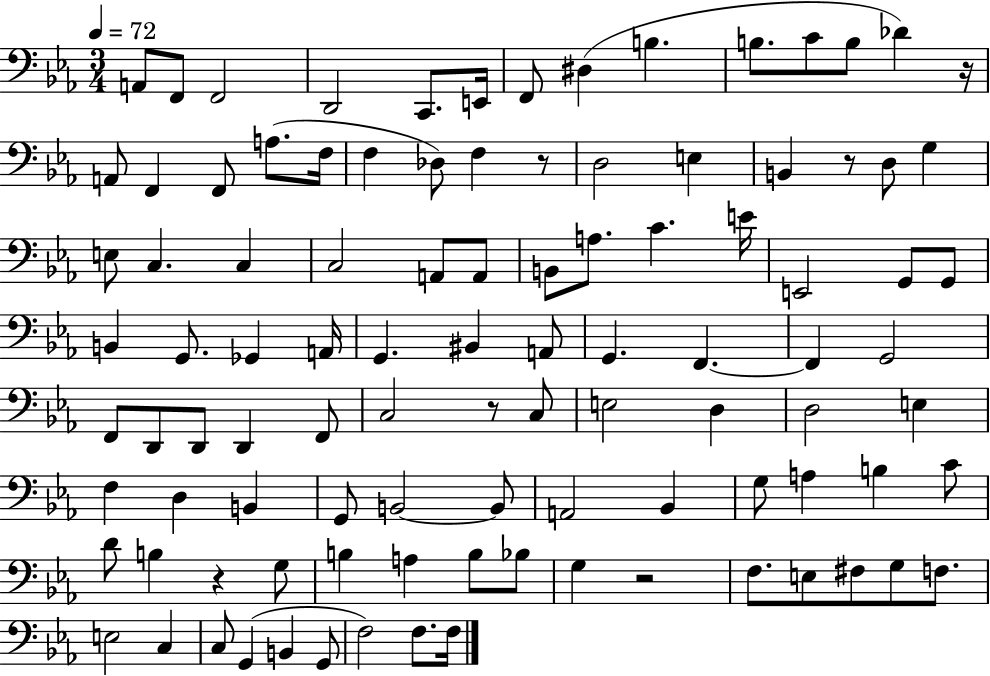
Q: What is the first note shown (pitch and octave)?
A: A2